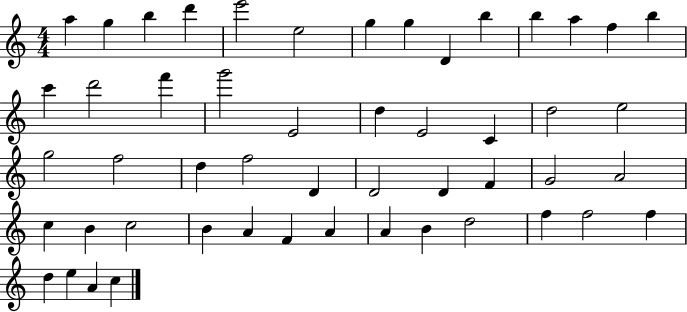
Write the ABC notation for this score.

X:1
T:
M:4/4
L:1/8
K:C
a2 g2 b2 d'2 | e'4 e4 | g2 g2 D2 b2 | b2 a2 f2 b2 |
c'2 d'4 f'2 | g'4 E4 | d2 E4 C2 | d4 e4 |
g4 f4 | d2 f4 D2 | D4 D2 F2 | G4 A4 |
c2 B2 c4 | B2 A2 F2 A2 | A2 B2 d4 | f2 f4 f2 |
d2 e2 A2 c2 |]